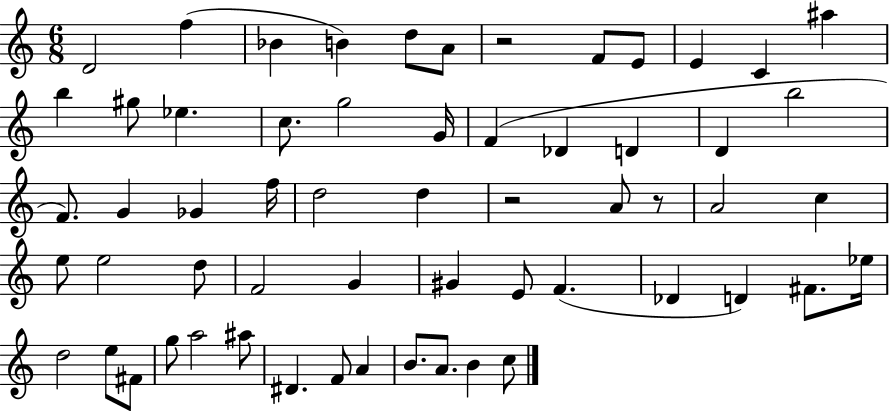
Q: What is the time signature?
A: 6/8